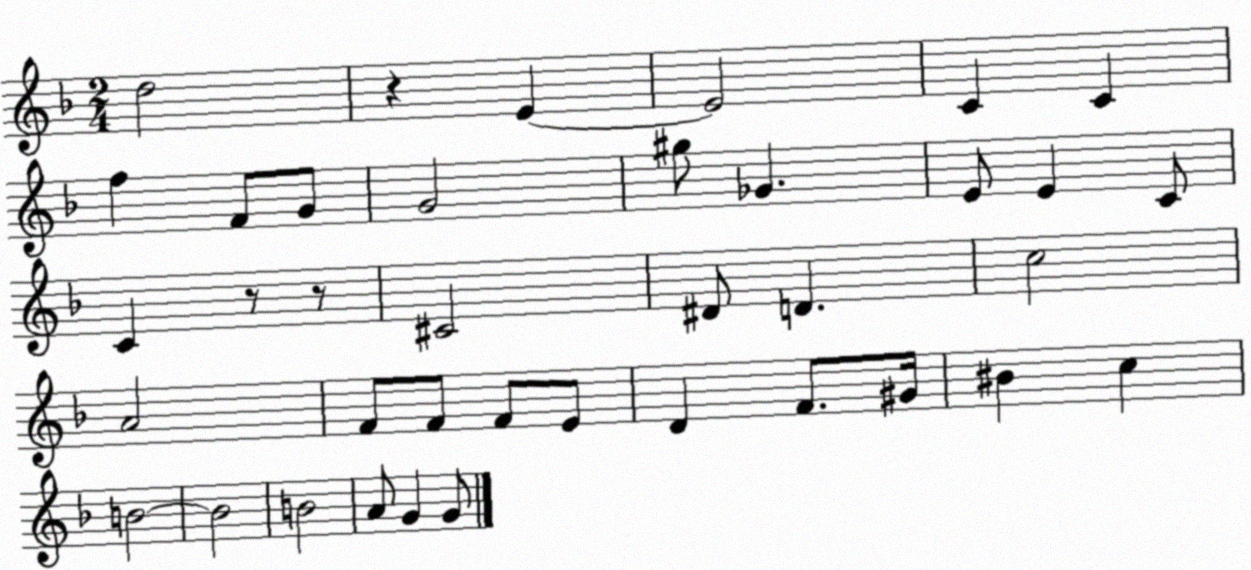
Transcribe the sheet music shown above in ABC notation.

X:1
T:
M:2/4
L:1/8
K:F
d4 | z2 E2- | E4 | C2 C2 |
f2 F G | G4 | ^g _G3 | E E2 C |
C2 z z | ^C4 | ^D =D3 | c4 |
A4 | F F F E | D2 F3/2 ^G/2 | ^B2 c2 |
=B4- | =B4 | =B4 | A G2 G |]